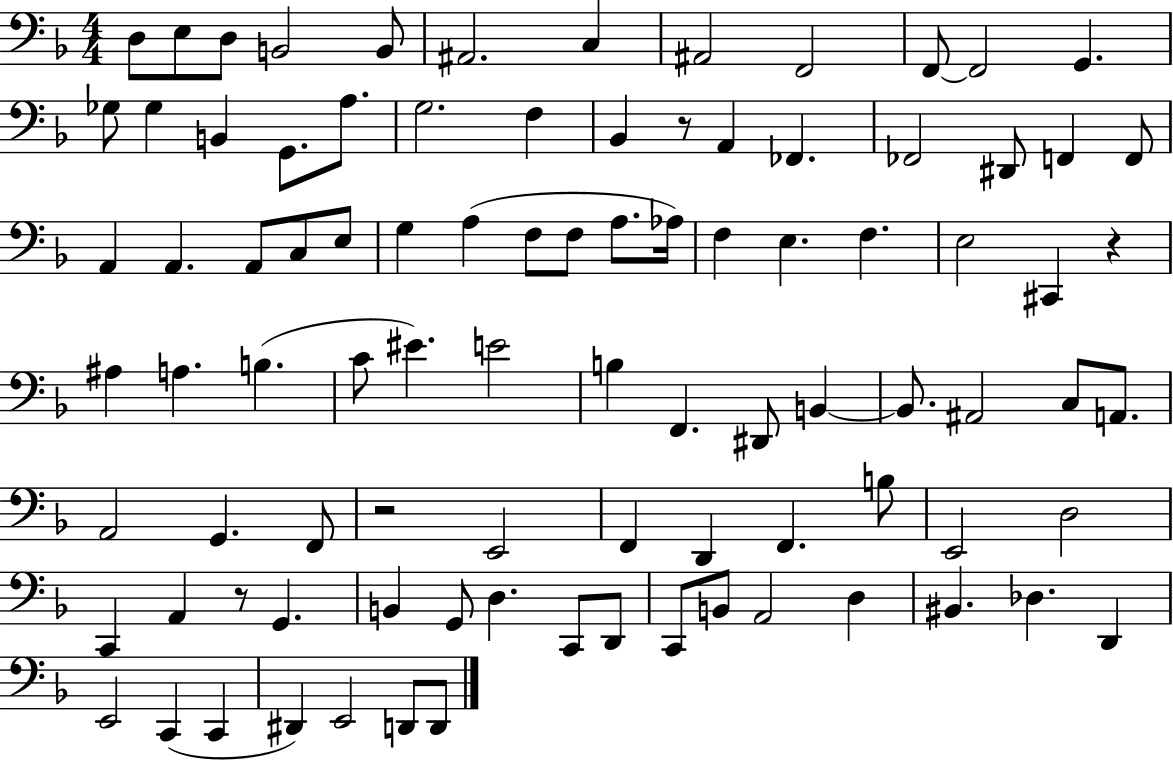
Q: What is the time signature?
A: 4/4